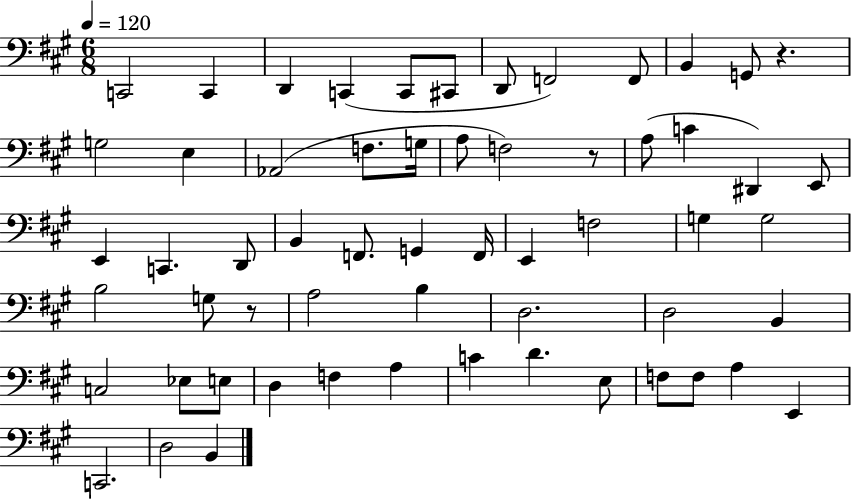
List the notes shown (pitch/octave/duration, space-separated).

C2/h C2/q D2/q C2/q C2/e C#2/e D2/e F2/h F2/e B2/q G2/e R/q. G3/h E3/q Ab2/h F3/e. G3/s A3/e F3/h R/e A3/e C4/q D#2/q E2/e E2/q C2/q. D2/e B2/q F2/e. G2/q F2/s E2/q F3/h G3/q G3/h B3/h G3/e R/e A3/h B3/q D3/h. D3/h B2/q C3/h Eb3/e E3/e D3/q F3/q A3/q C4/q D4/q. E3/e F3/e F3/e A3/q E2/q C2/h. D3/h B2/q